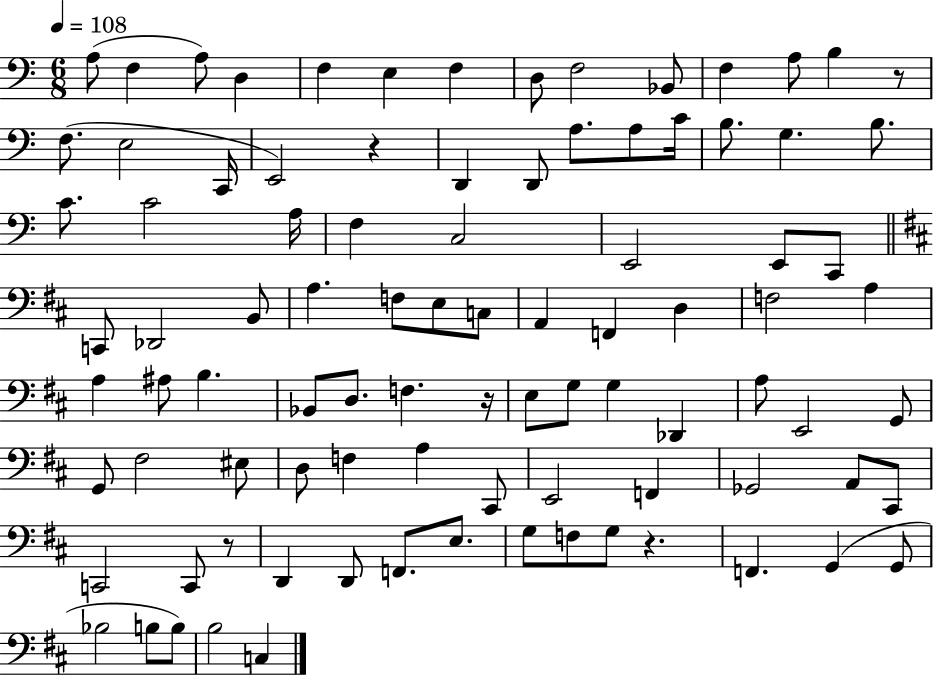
A3/e F3/q A3/e D3/q F3/q E3/q F3/q D3/e F3/h Bb2/e F3/q A3/e B3/q R/e F3/e. E3/h C2/s E2/h R/q D2/q D2/e A3/e. A3/e C4/s B3/e. G3/q. B3/e. C4/e. C4/h A3/s F3/q C3/h E2/h E2/e C2/e C2/e Db2/h B2/e A3/q. F3/e E3/e C3/e A2/q F2/q D3/q F3/h A3/q A3/q A#3/e B3/q. Bb2/e D3/e. F3/q. R/s E3/e G3/e G3/q Db2/q A3/e E2/h G2/e G2/e F#3/h E#3/e D3/e F3/q A3/q C#2/e E2/h F2/q Gb2/h A2/e C#2/e C2/h C2/e R/e D2/q D2/e F2/e. E3/e. G3/e F3/e G3/e R/q. F2/q. G2/q G2/e Bb3/h B3/e B3/e B3/h C3/q